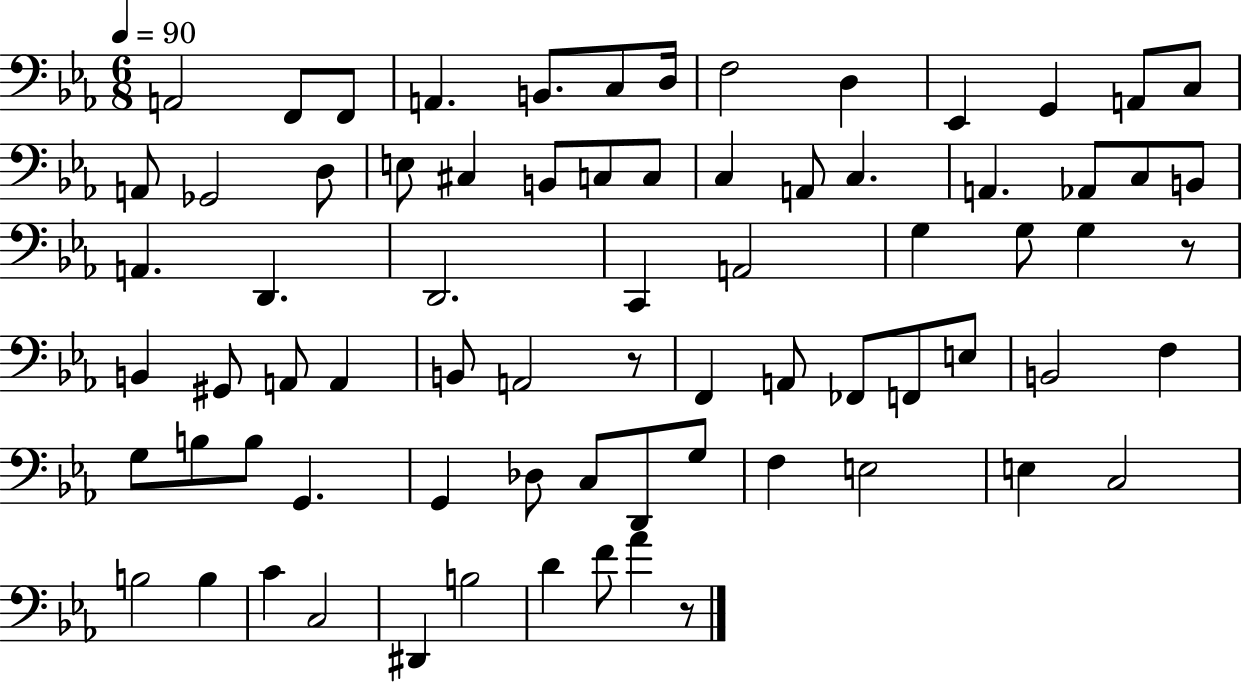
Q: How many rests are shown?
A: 3